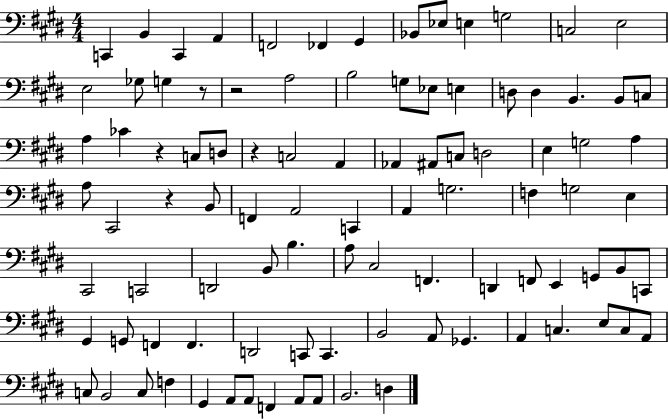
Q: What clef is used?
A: bass